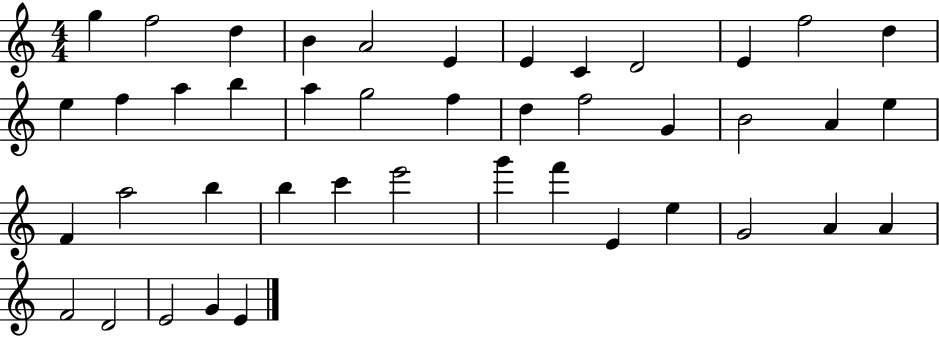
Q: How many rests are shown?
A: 0